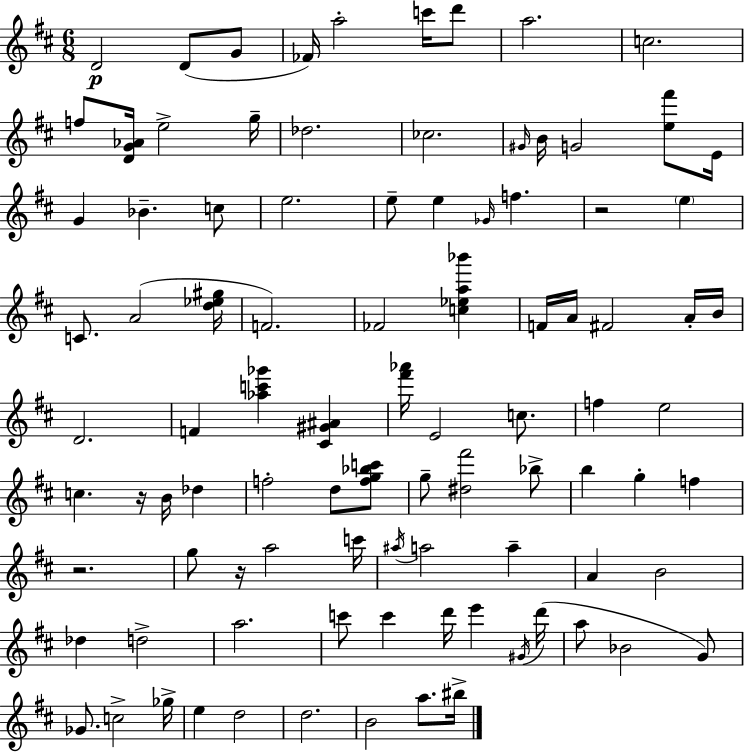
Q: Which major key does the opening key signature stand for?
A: D major